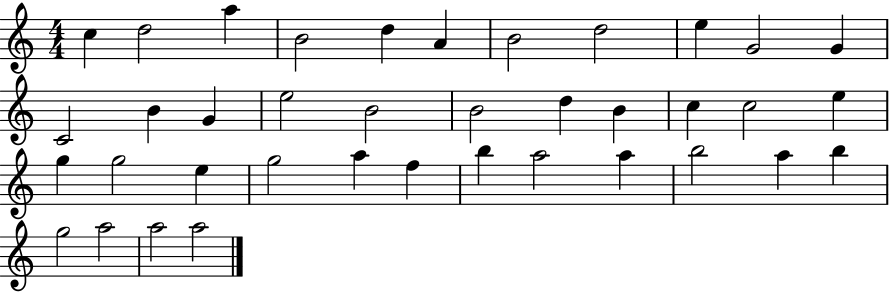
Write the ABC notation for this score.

X:1
T:
M:4/4
L:1/8
K:C
c2 d4 a2 | B4 d2 A2 | B4 d4 | e2 G4 G2 |
C4 B2 G2 | e4 B4 | B4 d2 B2 | c2 c4 e2 |
g2 g4 e2 | g4 a2 f2 | b2 a4 a2 | b4 a2 b2 |
g4 a4 | a4 a4 |]